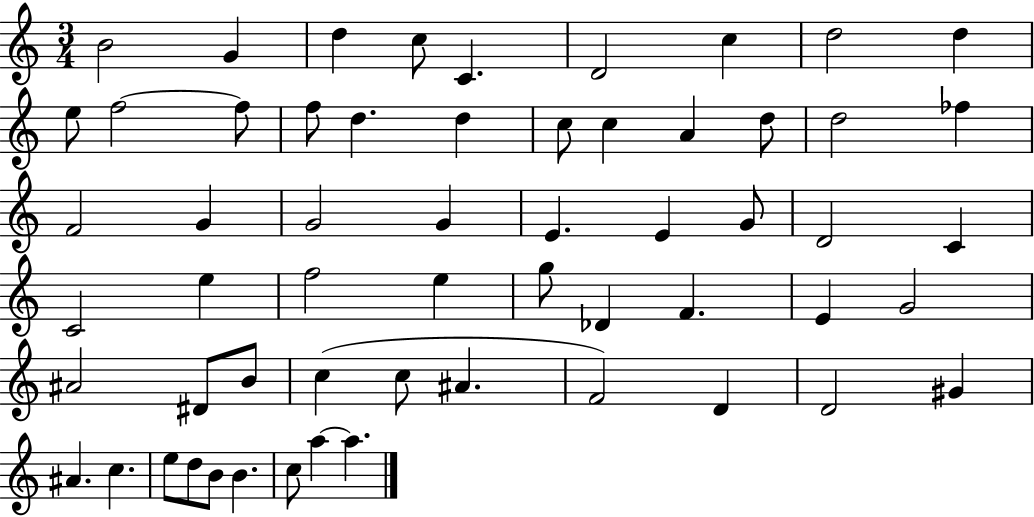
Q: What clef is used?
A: treble